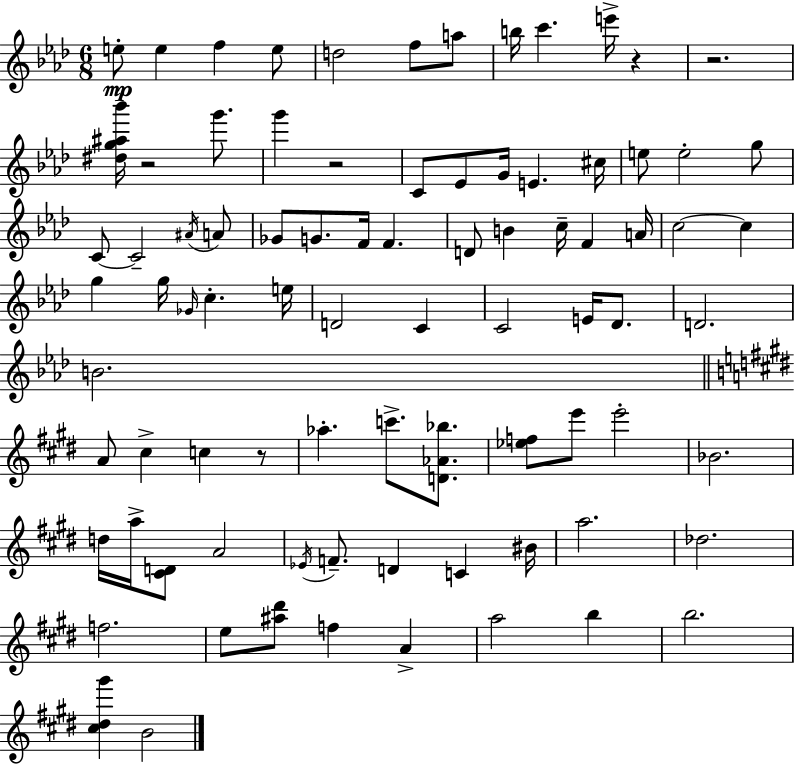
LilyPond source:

{
  \clef treble
  \numericTimeSignature
  \time 6/8
  \key aes \major
  e''8-.\mp e''4 f''4 e''8 | d''2 f''8 a''8 | b''16 c'''4. e'''16-> r4 | r2. | \break <dis'' g'' ais'' bes'''>16 r2 g'''8. | g'''4 r2 | c'8 ees'8 g'16 e'4. cis''16 | e''8 e''2-. g''8 | \break c'8~ c'2-- \acciaccatura { ais'16 } a'8 | ges'8 g'8. f'16 f'4. | d'8 b'4 c''16-- f'4 a'16 | c''2~ c''4 | \break g''4 g''16 \grace { ges'16 } c''4.-. e''16 | d'2 c'4 | c'2 e'16 des'8. | d'2. | \break b'2. | \bar "||" \break \key e \major a'8 cis''4-> c''4 r8 | aes''4.-. c'''8.-> <d' aes' bes''>8. | <ees'' f''>8 e'''8 e'''2-. | bes'2. | \break d''16 a''16-> <cis' d'>8 a'2 | \acciaccatura { ees'16 } f'8.-- d'4 c'4 bis'16 | a''2. | des''2. | \break f''2. | e''8 <ais'' dis'''>8 f''4 a'4-> | a''2 b''4 | b''2. | \break <cis'' dis'' gis'''>4 b'2 | \bar "|."
}